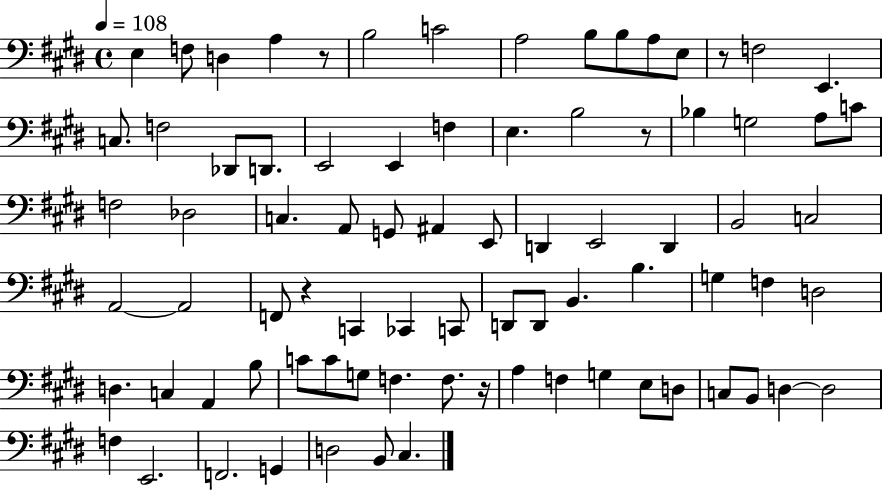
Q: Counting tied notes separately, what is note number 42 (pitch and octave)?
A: C2